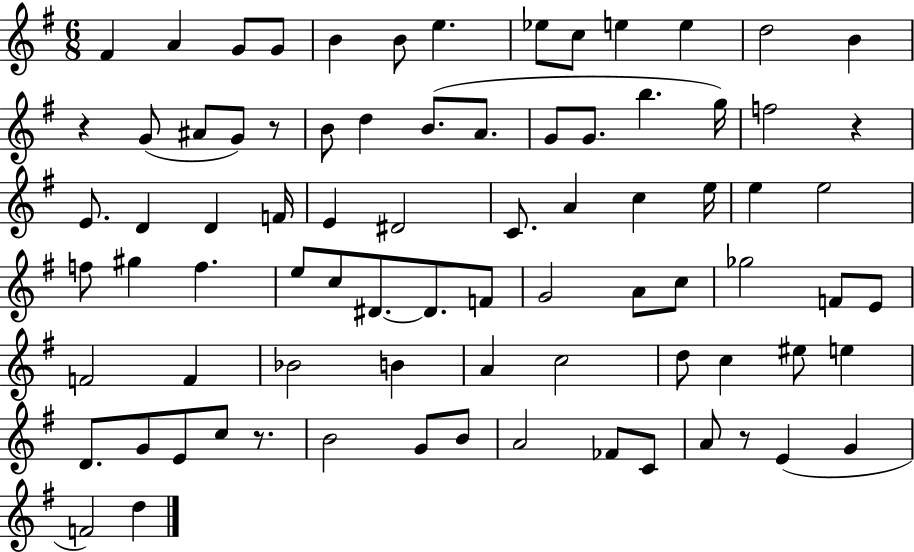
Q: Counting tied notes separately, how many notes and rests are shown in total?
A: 81